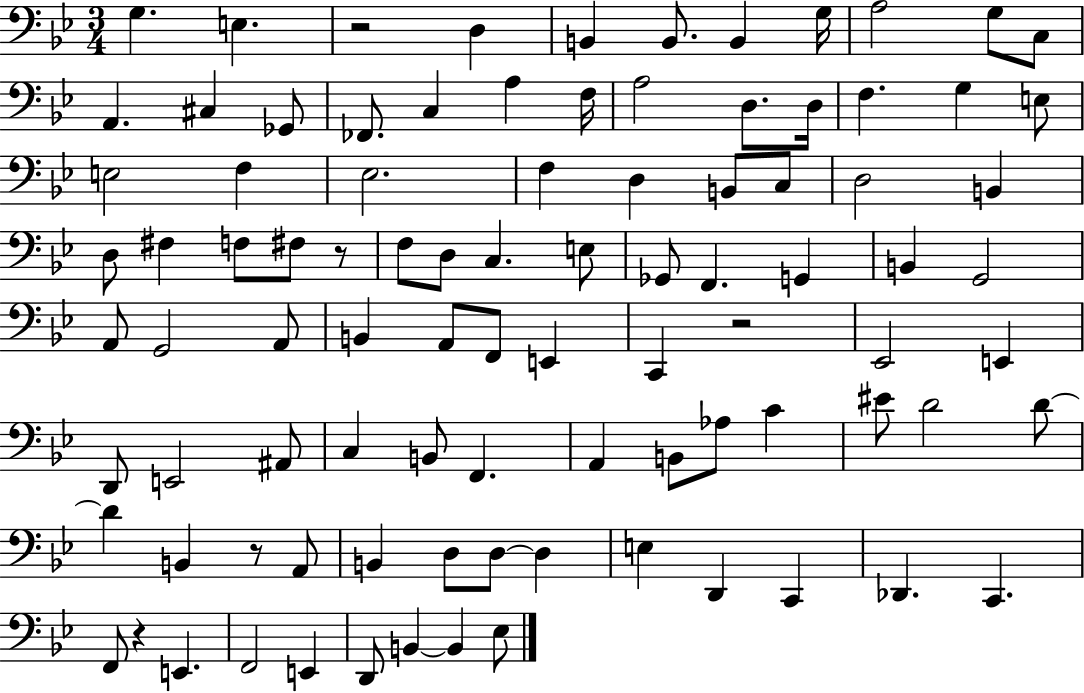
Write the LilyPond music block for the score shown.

{
  \clef bass
  \numericTimeSignature
  \time 3/4
  \key bes \major
  g4. e4. | r2 d4 | b,4 b,8. b,4 g16 | a2 g8 c8 | \break a,4. cis4 ges,8 | fes,8. c4 a4 f16 | a2 d8. d16 | f4. g4 e8 | \break e2 f4 | ees2. | f4 d4 b,8 c8 | d2 b,4 | \break d8 fis4 f8 fis8 r8 | f8 d8 c4. e8 | ges,8 f,4. g,4 | b,4 g,2 | \break a,8 g,2 a,8 | b,4 a,8 f,8 e,4 | c,4 r2 | ees,2 e,4 | \break d,8 e,2 ais,8 | c4 b,8 f,4. | a,4 b,8 aes8 c'4 | eis'8 d'2 d'8~ | \break d'4 b,4 r8 a,8 | b,4 d8 d8~ d4 | e4 d,4 c,4 | des,4. c,4. | \break f,8 r4 e,4. | f,2 e,4 | d,8 b,4~ b,4 ees8 | \bar "|."
}